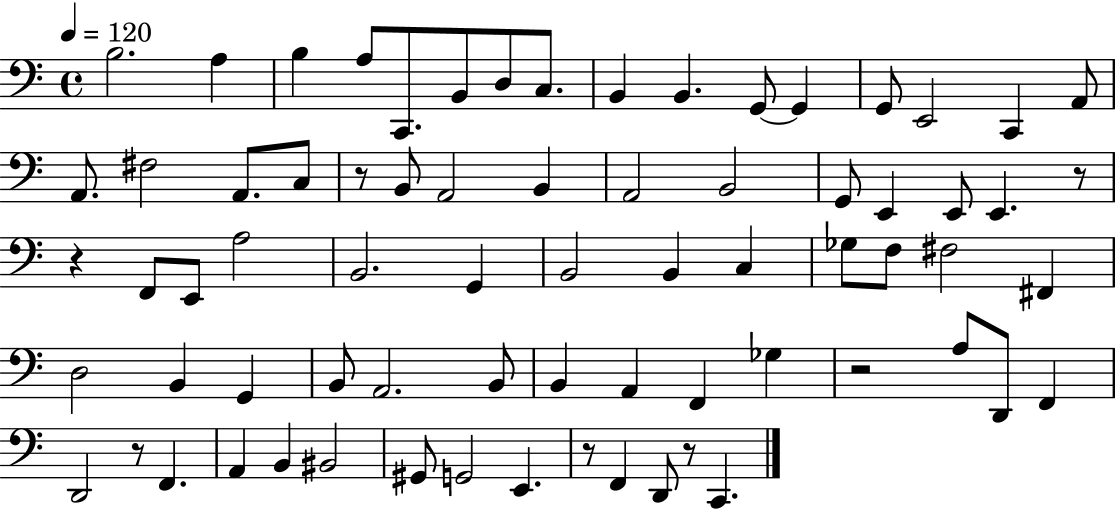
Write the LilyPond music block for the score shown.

{
  \clef bass
  \time 4/4
  \defaultTimeSignature
  \key c \major
  \tempo 4 = 120
  b2. a4 | b4 a8 c,8. b,8 d8 c8. | b,4 b,4. g,8~ g,4 | g,8 e,2 c,4 a,8 | \break a,8. fis2 a,8. c8 | r8 b,8 a,2 b,4 | a,2 b,2 | g,8 e,4 e,8 e,4. r8 | \break r4 f,8 e,8 a2 | b,2. g,4 | b,2 b,4 c4 | ges8 f8 fis2 fis,4 | \break d2 b,4 g,4 | b,8 a,2. b,8 | b,4 a,4 f,4 ges4 | r2 a8 d,8 f,4 | \break d,2 r8 f,4. | a,4 b,4 bis,2 | gis,8 g,2 e,4. | r8 f,4 d,8 r8 c,4. | \break \bar "|."
}